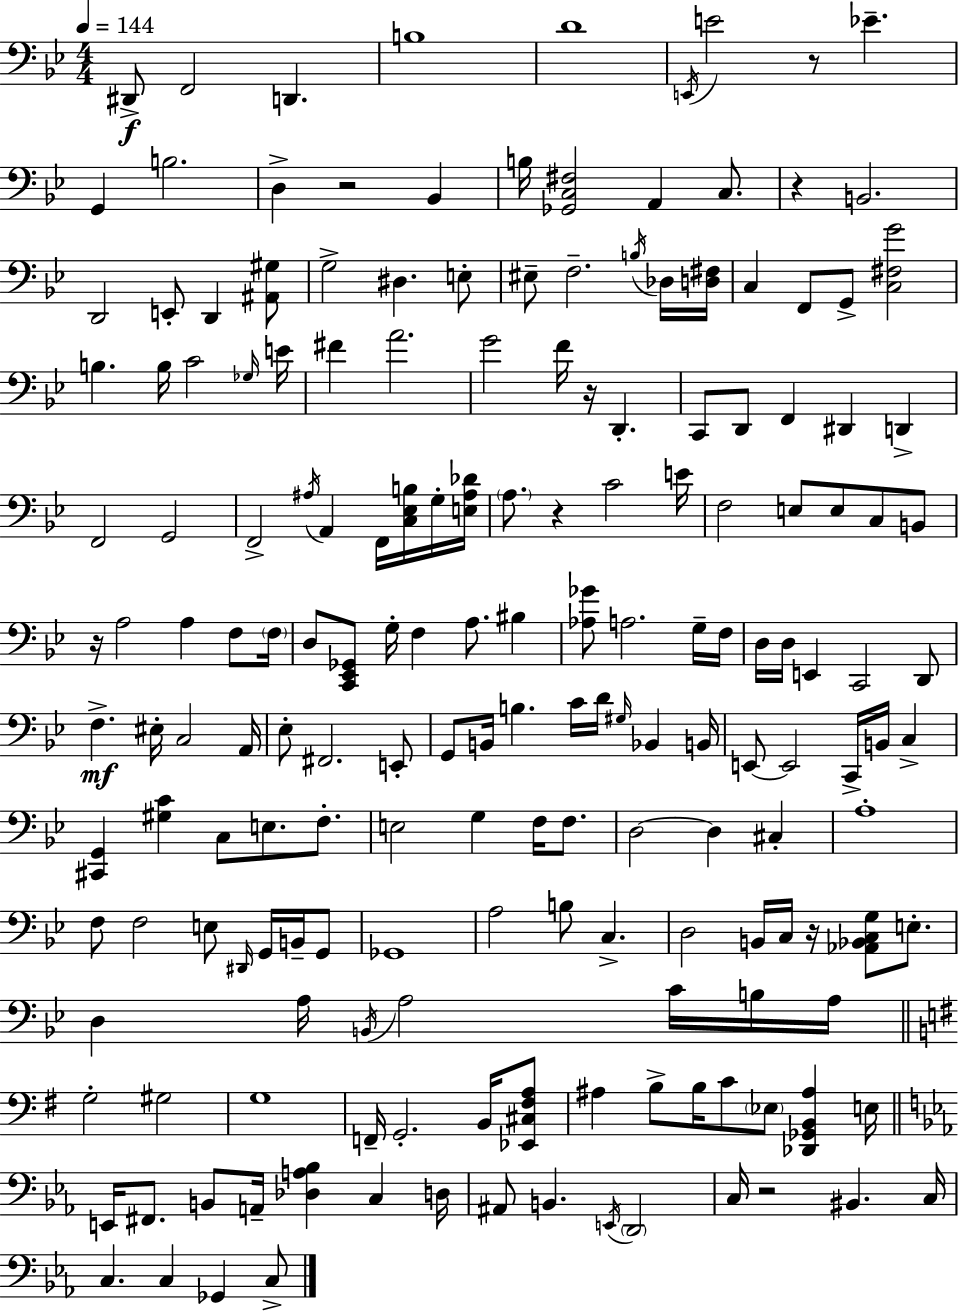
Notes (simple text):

D#2/e F2/h D2/q. B3/w D4/w {E2/s} E4/h R/e Eb4/q. G2/q B3/h. D3/q R/h Bb2/q B3/s [Gb2,C3,F#3]/h A2/q C3/e. R/q B2/h. D2/h E2/e D2/q [A#2,G#3]/e G3/h D#3/q. E3/e E#3/e F3/h. {B3/s} Db3/s [D3,F#3]/s C3/q F2/e G2/e [C3,F#3,G4]/h B3/q. B3/s C4/h {Gb3/s} E4/s F#4/q A4/h. G4/h F4/s R/s D2/q. C2/e D2/e F2/q D#2/q D2/q F2/h G2/h F2/h {A#3/s} A2/q F2/s [C3,Eb3,B3]/s G3/s [E3,A#3,Db4]/s A3/e. R/q C4/h E4/s F3/h E3/e E3/e C3/e B2/e R/s A3/h A3/q F3/e F3/s D3/e [C2,Eb2,Gb2]/e G3/s F3/q A3/e. B#3/q [Ab3,Gb4]/e A3/h. G3/s F3/s D3/s D3/s E2/q C2/h D2/e F3/q. E#3/s C3/h A2/s Eb3/e F#2/h. E2/e G2/e B2/s B3/q. C4/s D4/s {G#3/s} Bb2/q B2/s E2/e E2/h C2/s B2/s C3/q [C#2,G2]/q [G#3,C4]/q C3/e E3/e. F3/e. E3/h G3/q F3/s F3/e. D3/h D3/q C#3/q A3/w F3/e F3/h E3/e {D#2/s} G2/s B2/s G2/e Gb2/w A3/h B3/e C3/q. D3/h B2/s C3/s R/s [Ab2,Bb2,C3,G3]/e E3/e. D3/q A3/s {B2/s} A3/h C4/s B3/s A3/s G3/h G#3/h G3/w F2/s G2/h. B2/s [Eb2,C#3,F#3,A3]/e A#3/q B3/e B3/s C4/e Eb3/e [Db2,Gb2,B2,A#3]/q E3/s E2/s F#2/e. B2/e A2/s [Db3,A3,Bb3]/q C3/q D3/s A#2/e B2/q. {E2/s} D2/h C3/s R/h B#2/q. C3/s C3/q. C3/q Gb2/q C3/e